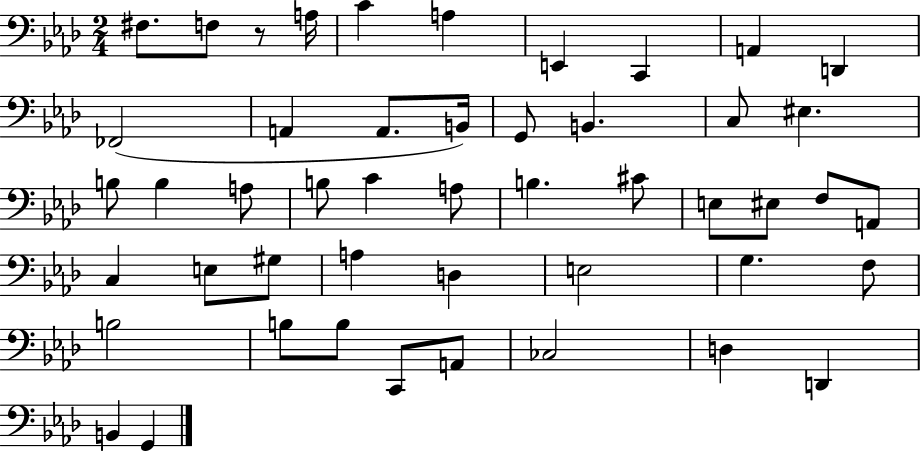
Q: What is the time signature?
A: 2/4